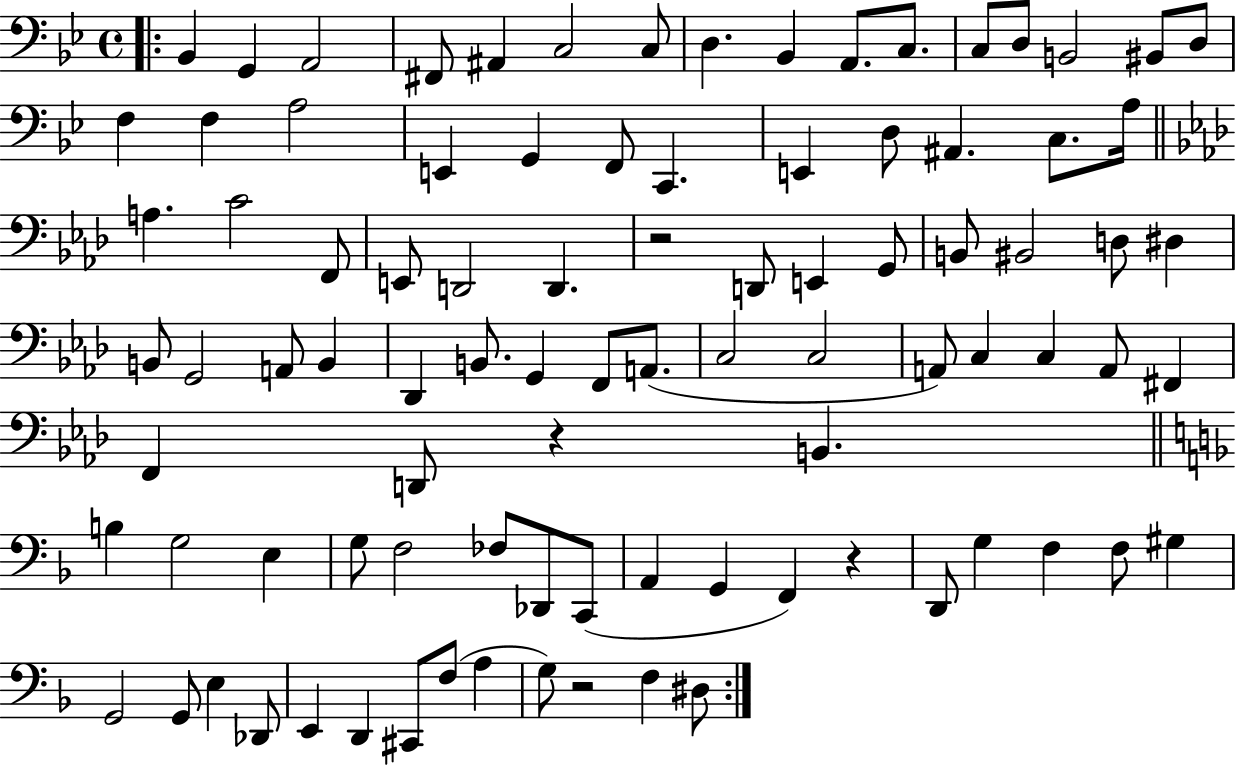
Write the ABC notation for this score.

X:1
T:
M:C
L:1/8
K:Bb clef=bass
|: B,,2 G,,2 A,,4 | ^F,, ^A,,2 C,4 C, | D,3 B,,2 A,,3/2 C,3/2 | C, D, =B,,4 ^B,, D, |
F,2 F,2 A,4 | =E,,2 G,,2 F,, C,,3 | =E,,2 D, ^A,,3 C,3/2 =A,/2 ||
K:Ab clef=bass
=A,3 C4 F,, | =E,, =D,,4 =D,,3 | z4 =D,, =E,,2 G,, | =B,, ^B,,4 =D, ^D,2 |
=B,, G,,4 =A,, =B,,2 | D,,2 =B,,3/2 G,,2 F,, (=A,,3/2 | C,4 C,4 | =A,,) C,2 C,2 =A,, ^F,,2 |
F,,2 =D,, z2 =B,,3 ||
K:F clef=bass
=B,2 G,4 E,2 | G, F,4 _F, _D,, (C,, | A,,2 G,,2 F,,2) z2 | D,, G,2 F,2 F, ^G,2 |
G,,4 G,, E,2 _D,, | E,,2 D,,2 ^C,, (F, A,2 | G,) z4 F,2 ^D, :|